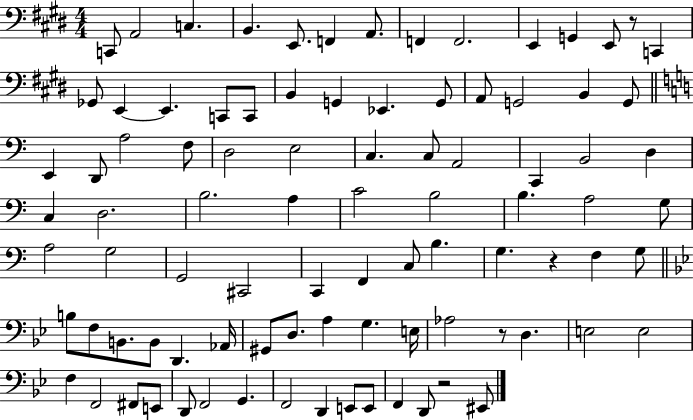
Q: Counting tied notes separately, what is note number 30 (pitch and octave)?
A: F3